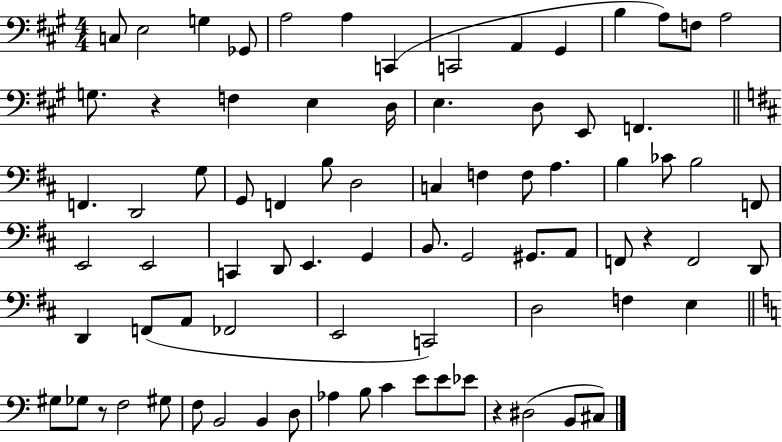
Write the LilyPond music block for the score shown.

{
  \clef bass
  \numericTimeSignature
  \time 4/4
  \key a \major
  c8 e2 g4 ges,8 | a2 a4 c,4( | c,2 a,4 gis,4 | b4 a8) f8 a2 | \break g8. r4 f4 e4 d16 | e4. d8 e,8 f,4. | \bar "||" \break \key d \major f,4. d,2 g8 | g,8 f,4 b8 d2 | c4 f4 f8 a4. | b4 ces'8 b2 f,8 | \break e,2 e,2 | c,4 d,8 e,4. g,4 | b,8. g,2 gis,8. a,8 | f,8 r4 f,2 d,8 | \break d,4 f,8( a,8 fes,2 | e,2 c,2) | d2 f4 e4 | \bar "||" \break \key a \minor gis8 ges8 r8 f2 gis8 | f8 b,2 b,4 d8 | aes4 b8 c'4 e'8 e'8 ees'8 | r4 dis2( b,8 cis8) | \break \bar "|."
}